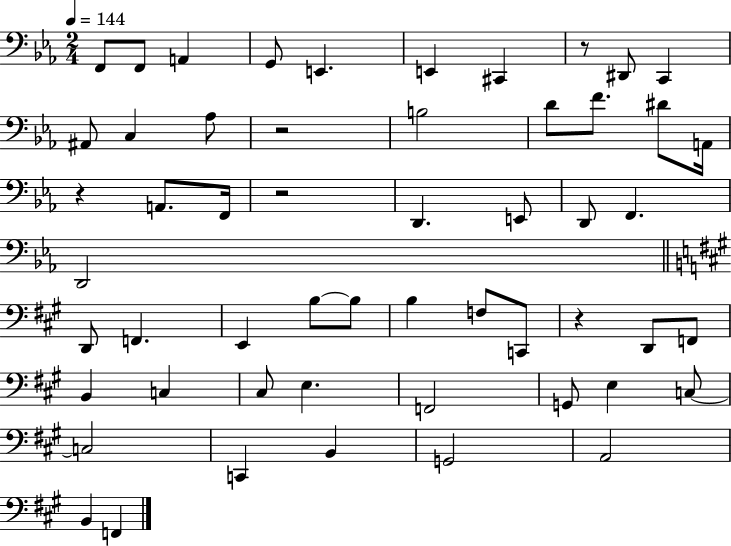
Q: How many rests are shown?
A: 5